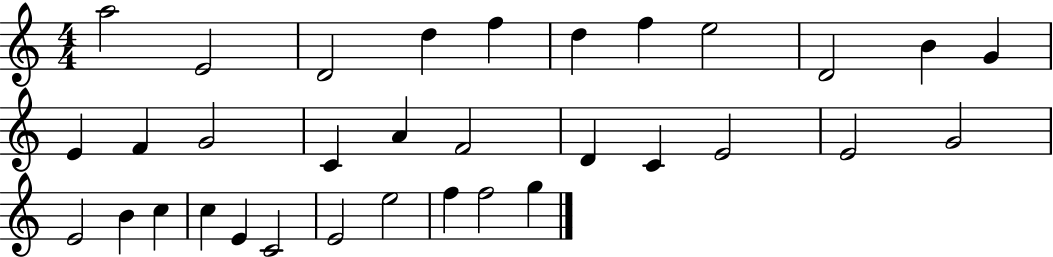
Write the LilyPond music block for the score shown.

{
  \clef treble
  \numericTimeSignature
  \time 4/4
  \key c \major
  a''2 e'2 | d'2 d''4 f''4 | d''4 f''4 e''2 | d'2 b'4 g'4 | \break e'4 f'4 g'2 | c'4 a'4 f'2 | d'4 c'4 e'2 | e'2 g'2 | \break e'2 b'4 c''4 | c''4 e'4 c'2 | e'2 e''2 | f''4 f''2 g''4 | \break \bar "|."
}